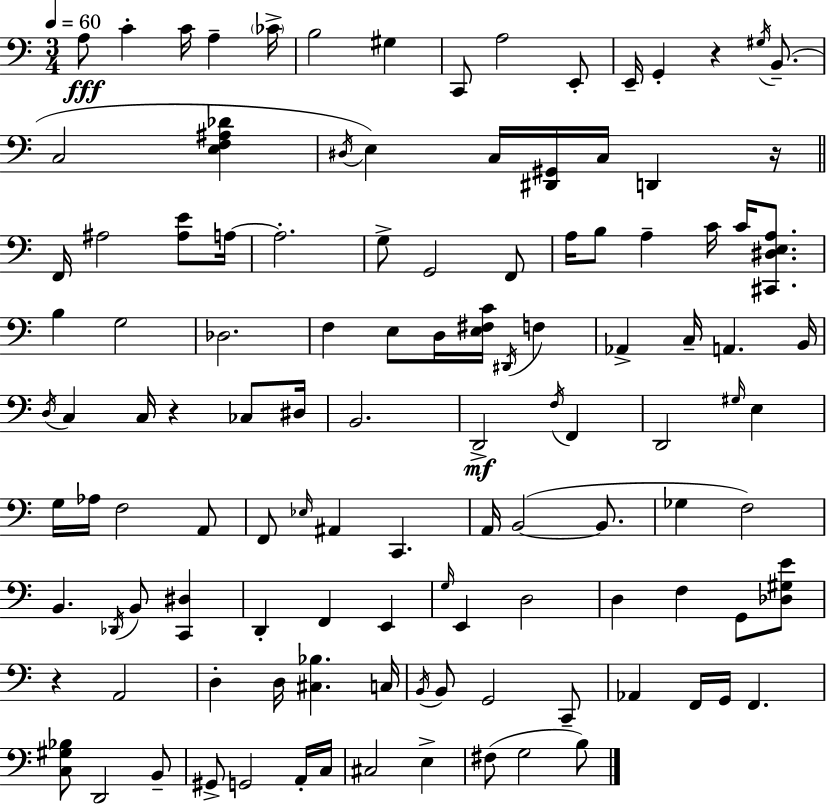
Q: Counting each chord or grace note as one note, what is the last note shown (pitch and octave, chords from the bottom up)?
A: B3